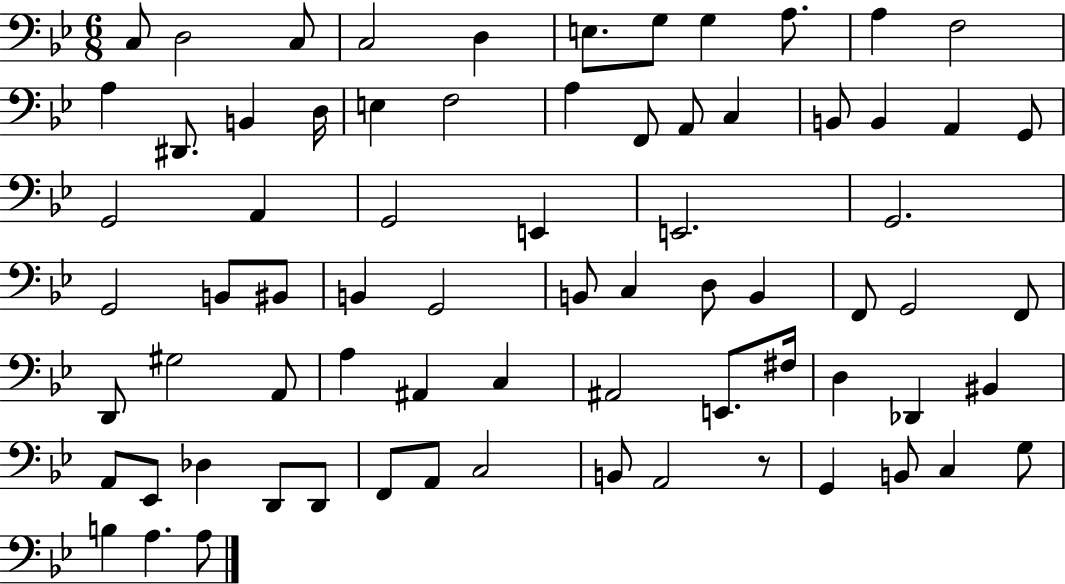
{
  \clef bass
  \numericTimeSignature
  \time 6/8
  \key bes \major
  c8 d2 c8 | c2 d4 | e8. g8 g4 a8. | a4 f2 | \break a4 dis,8. b,4 d16 | e4 f2 | a4 f,8 a,8 c4 | b,8 b,4 a,4 g,8 | \break g,2 a,4 | g,2 e,4 | e,2. | g,2. | \break g,2 b,8 bis,8 | b,4 g,2 | b,8 c4 d8 b,4 | f,8 g,2 f,8 | \break d,8 gis2 a,8 | a4 ais,4 c4 | ais,2 e,8. fis16 | d4 des,4 bis,4 | \break a,8 ees,8 des4 d,8 d,8 | f,8 a,8 c2 | b,8 a,2 r8 | g,4 b,8 c4 g8 | \break b4 a4. a8 | \bar "|."
}